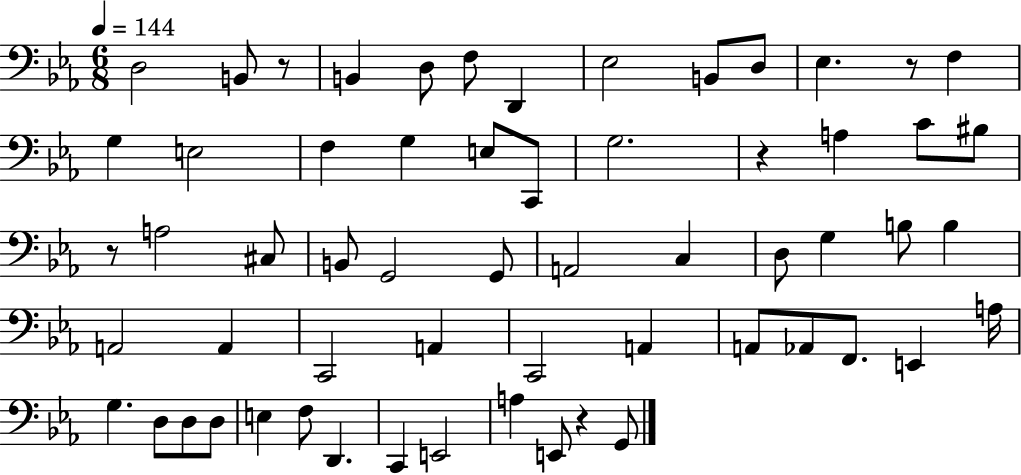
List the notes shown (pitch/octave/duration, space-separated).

D3/h B2/e R/e B2/q D3/e F3/e D2/q Eb3/h B2/e D3/e Eb3/q. R/e F3/q G3/q E3/h F3/q G3/q E3/e C2/e G3/h. R/q A3/q C4/e B#3/e R/e A3/h C#3/e B2/e G2/h G2/e A2/h C3/q D3/e G3/q B3/e B3/q A2/h A2/q C2/h A2/q C2/h A2/q A2/e Ab2/e F2/e. E2/q A3/s G3/q. D3/e D3/e D3/e E3/q F3/e D2/q. C2/q E2/h A3/q E2/e R/q G2/e